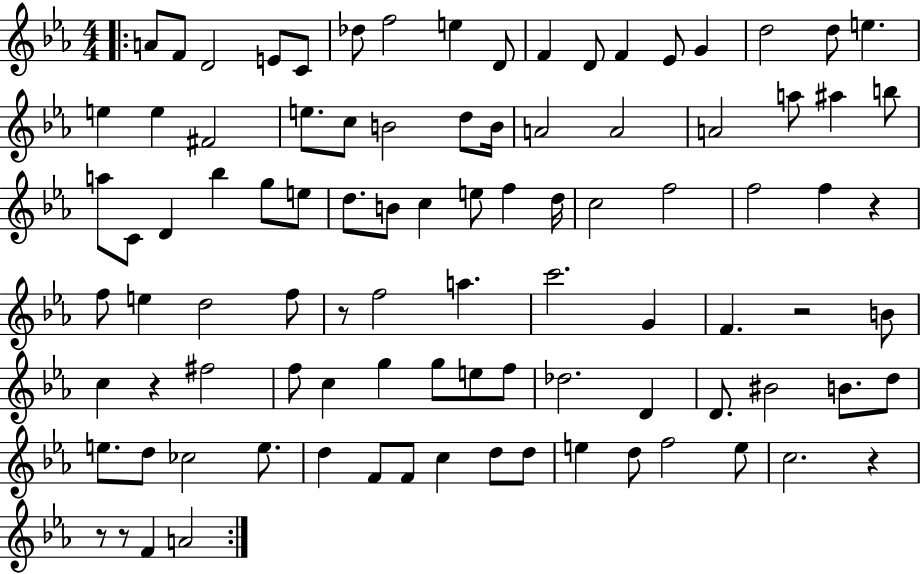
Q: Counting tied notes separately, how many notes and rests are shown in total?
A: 95